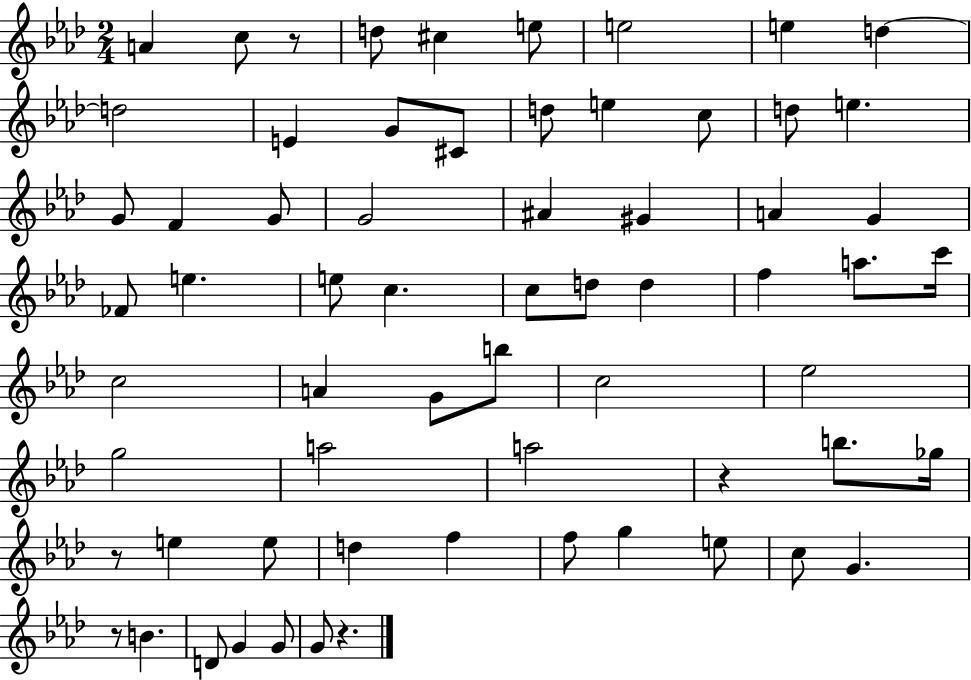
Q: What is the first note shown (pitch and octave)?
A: A4